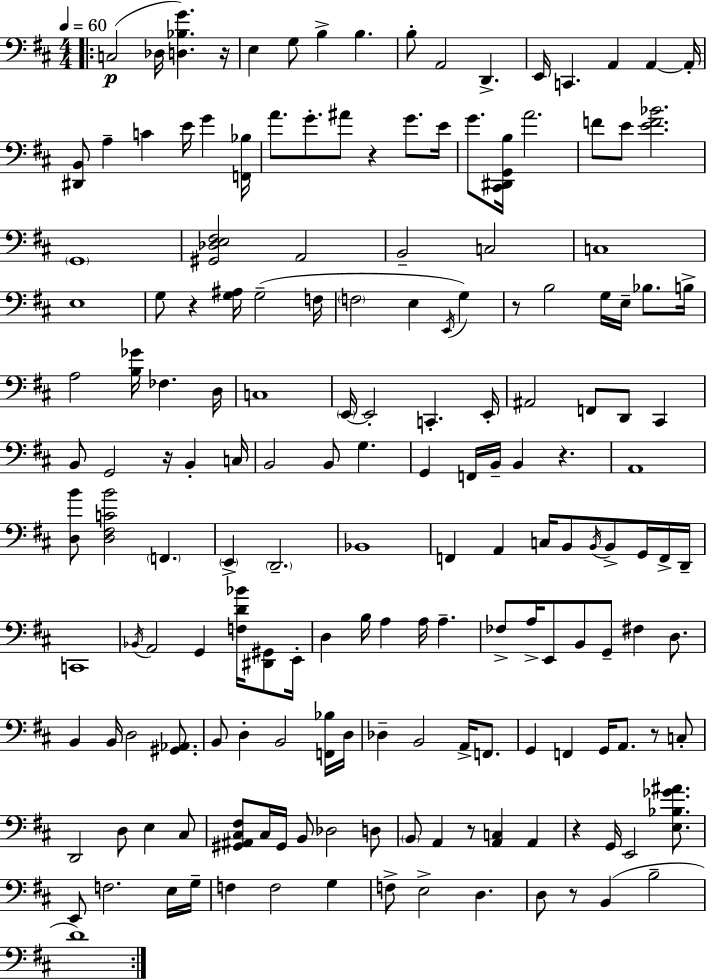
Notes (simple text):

C3/h Db3/s [D3,Bb3,G4]/q. R/s E3/q G3/e B3/q B3/q. B3/e A2/h D2/q. E2/s C2/q. A2/q A2/q A2/s [D#2,B2]/e A3/q C4/q E4/s G4/q [F2,Bb3]/s A4/e. G4/e. A#4/e R/q G4/e. E4/s G4/e. [C#2,D#2,G2,B3]/s A4/h. F4/e E4/e [E4,F4,Bb4]/h. G2/w [G#2,Db3,E3,F#3]/h A2/h B2/h C3/h C3/w E3/w G3/e R/q [G3,A#3]/s G3/h F3/s F3/h E3/q {E2/s} G3/q R/e B3/h G3/s E3/s Bb3/e. B3/s A3/h [B3,Gb4]/s Fb3/q. D3/s C3/w E2/s E2/h C2/q. E2/s A#2/h F2/e D2/e C#2/q B2/e G2/h R/s B2/q C3/s B2/h B2/e G3/q. G2/q F2/s B2/s B2/q R/q. A2/w [D3,B4]/e [D3,F#3,C4,B4]/h F2/q. E2/q D2/h. Bb2/w F2/q A2/q C3/s B2/e {B2/s} B2/e G2/s F2/s D2/s C2/w {Bb2/s} A2/h G2/q [F3,D4,Bb4]/s [D#2,G#2]/e E2/s D3/q B3/s A3/q A3/s A3/q. Fb3/e A3/s E2/e B2/e G2/e F#3/q D3/e. B2/q B2/s D3/h [G#2,Ab2]/e. B2/e D3/q B2/h [F2,Bb3]/s D3/s Db3/q B2/h A2/s F2/e. G2/q F2/q G2/s A2/e. R/e C3/e D2/h D3/e E3/q C#3/e [G#2,A#2,C#3,F#3]/e C#3/s G#2/s B2/e Db3/h D3/e B2/e A2/q R/e [A2,C3]/q A2/q R/q G2/s E2/h [E3,Bb3,Gb4,A#4]/e. E2/e F3/h. E3/s G3/s F3/q F3/h G3/q F3/e E3/h D3/q. D3/e R/e B2/q B3/h D4/w